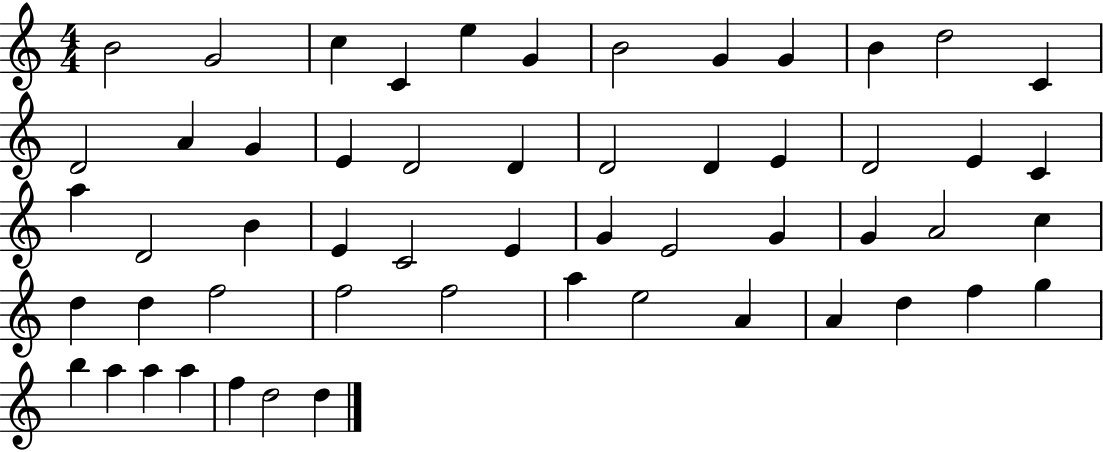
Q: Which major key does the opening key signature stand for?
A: C major